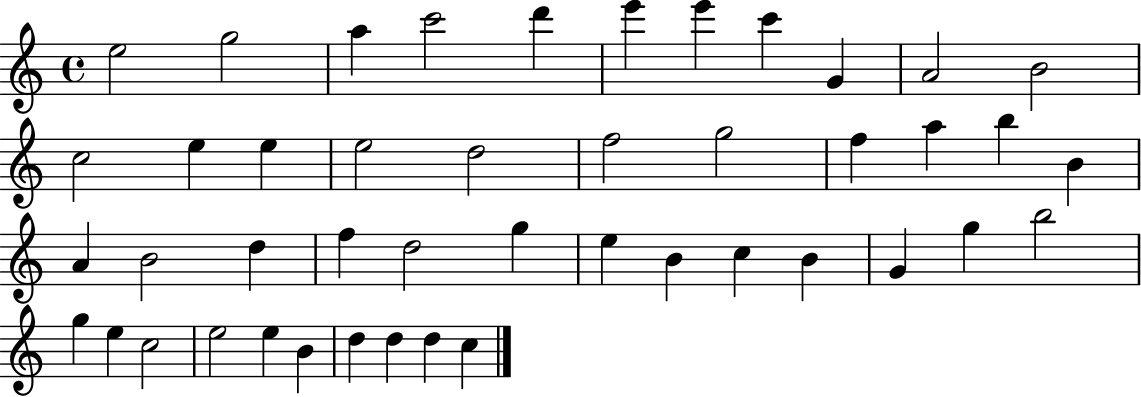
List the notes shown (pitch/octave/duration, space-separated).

E5/h G5/h A5/q C6/h D6/q E6/q E6/q C6/q G4/q A4/h B4/h C5/h E5/q E5/q E5/h D5/h F5/h G5/h F5/q A5/q B5/q B4/q A4/q B4/h D5/q F5/q D5/h G5/q E5/q B4/q C5/q B4/q G4/q G5/q B5/h G5/q E5/q C5/h E5/h E5/q B4/q D5/q D5/q D5/q C5/q